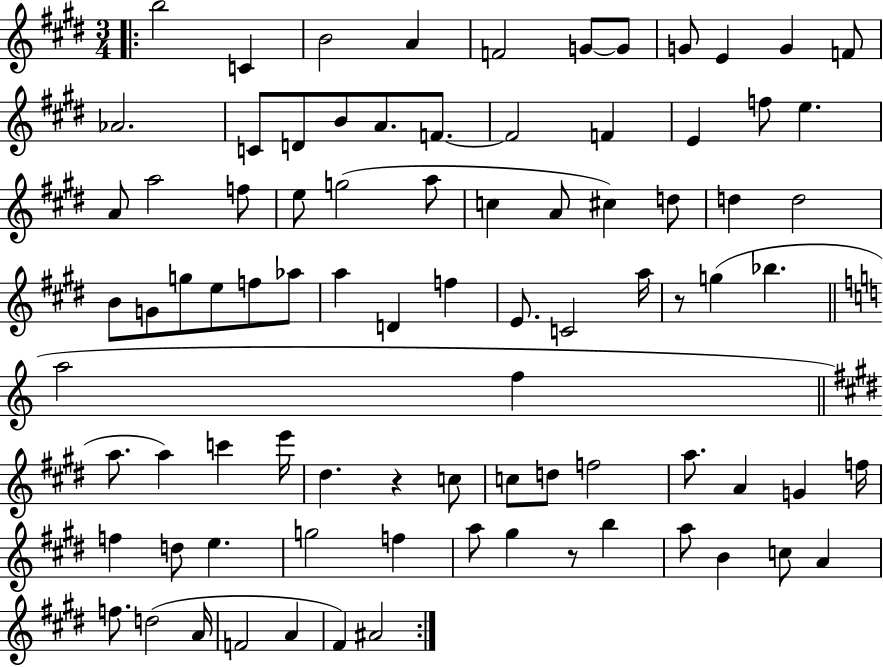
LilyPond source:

{
  \clef treble
  \numericTimeSignature
  \time 3/4
  \key e \major
  \repeat volta 2 { \bar ".|:" b''2 c'4 | b'2 a'4 | f'2 g'8~ g'8 | g'8 e'4 g'4 f'8 | \break aes'2. | c'8 d'8 b'8 a'8. f'8.~ | f'2 f'4 | e'4 f''8 e''4. | \break a'8 a''2 f''8 | e''8 g''2( a''8 | c''4 a'8 cis''4) d''8 | d''4 d''2 | \break b'8 g'8 g''8 e''8 f''8 aes''8 | a''4 d'4 f''4 | e'8. c'2 a''16 | r8 g''4( bes''4. | \break \bar "||" \break \key c \major a''2 f''4 | \bar "||" \break \key e \major a''8. a''4) c'''4 e'''16 | dis''4. r4 c''8 | c''8 d''8 f''2 | a''8. a'4 g'4 f''16 | \break f''4 d''8 e''4. | g''2 f''4 | a''8 gis''4 r8 b''4 | a''8 b'4 c''8 a'4 | \break f''8. d''2( a'16 | f'2 a'4 | fis'4) ais'2 | }
}